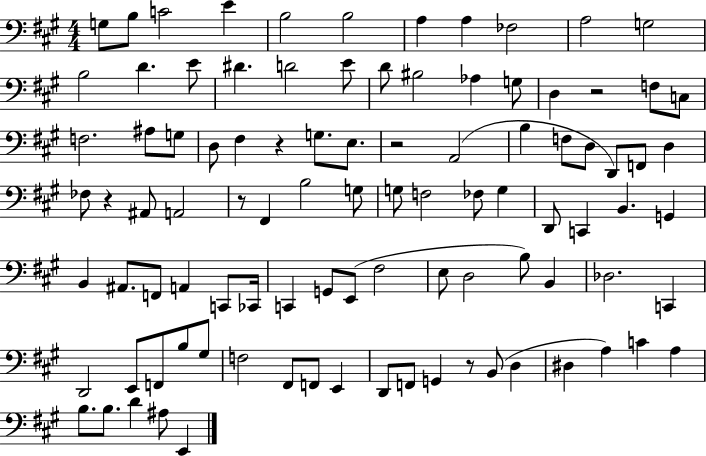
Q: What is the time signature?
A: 4/4